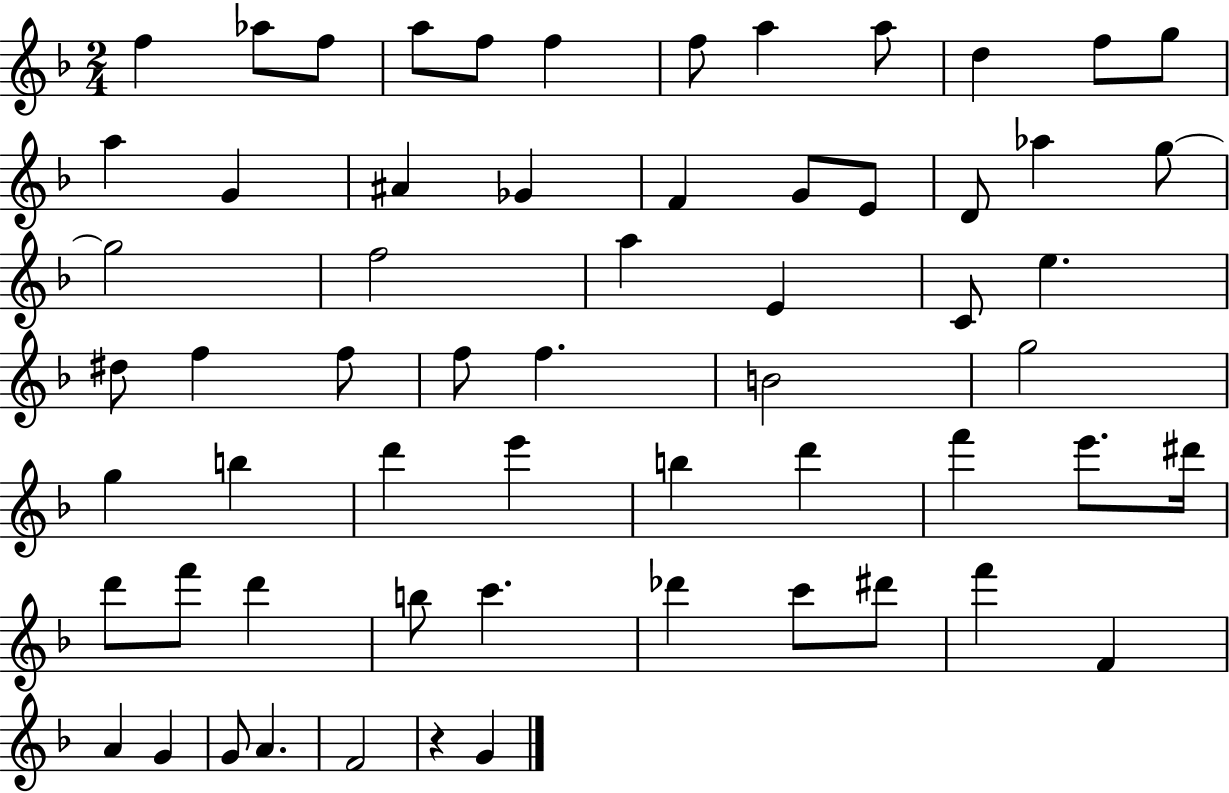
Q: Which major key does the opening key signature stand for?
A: F major